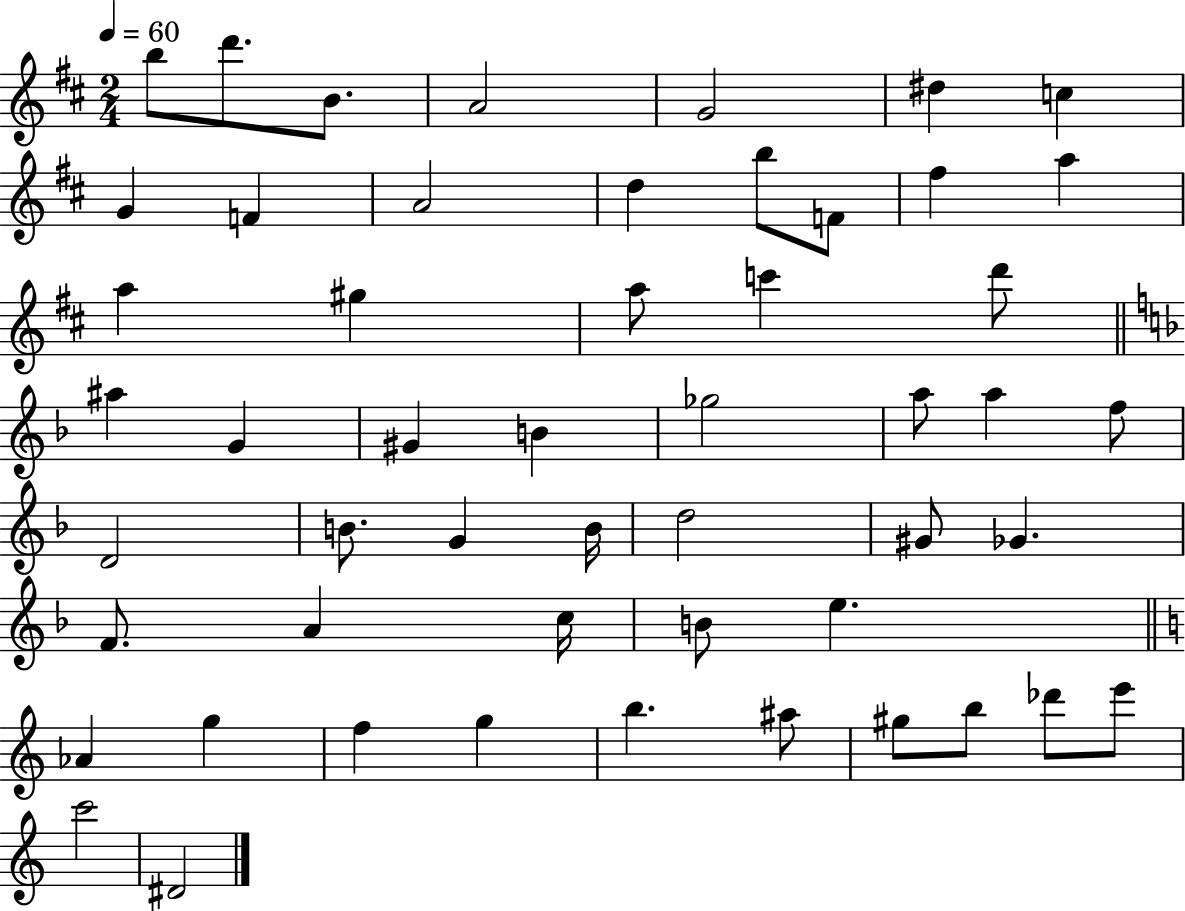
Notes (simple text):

B5/e D6/e. B4/e. A4/h G4/h D#5/q C5/q G4/q F4/q A4/h D5/q B5/e F4/e F#5/q A5/q A5/q G#5/q A5/e C6/q D6/e A#5/q G4/q G#4/q B4/q Gb5/h A5/e A5/q F5/e D4/h B4/e. G4/q B4/s D5/h G#4/e Gb4/q. F4/e. A4/q C5/s B4/e E5/q. Ab4/q G5/q F5/q G5/q B5/q. A#5/e G#5/e B5/e Db6/e E6/e C6/h D#4/h